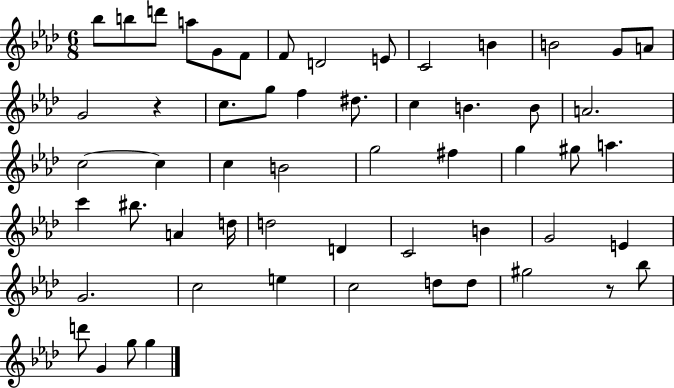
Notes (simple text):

Bb5/e B5/e D6/e A5/e G4/e F4/e F4/e D4/h E4/e C4/h B4/q B4/h G4/e A4/e G4/h R/q C5/e. G5/e F5/q D#5/e. C5/q B4/q. B4/e A4/h. C5/h C5/q C5/q B4/h G5/h F#5/q G5/q G#5/e A5/q. C6/q B#5/e. A4/q D5/s D5/h D4/q C4/h B4/q G4/h E4/q G4/h. C5/h E5/q C5/h D5/e D5/e G#5/h R/e Bb5/e D6/e G4/q G5/e G5/q